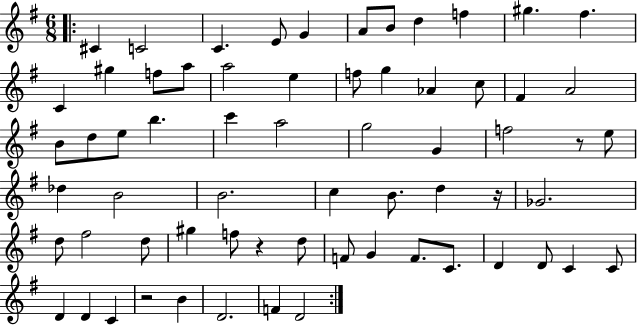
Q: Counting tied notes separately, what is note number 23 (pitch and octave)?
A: A4